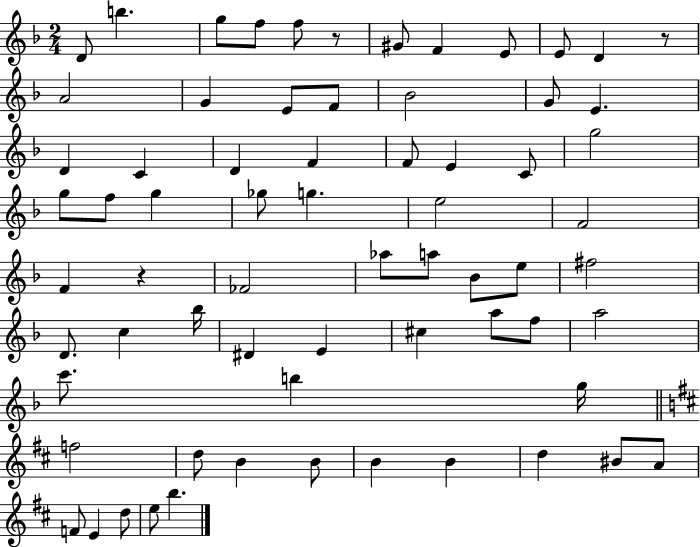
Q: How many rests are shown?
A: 3